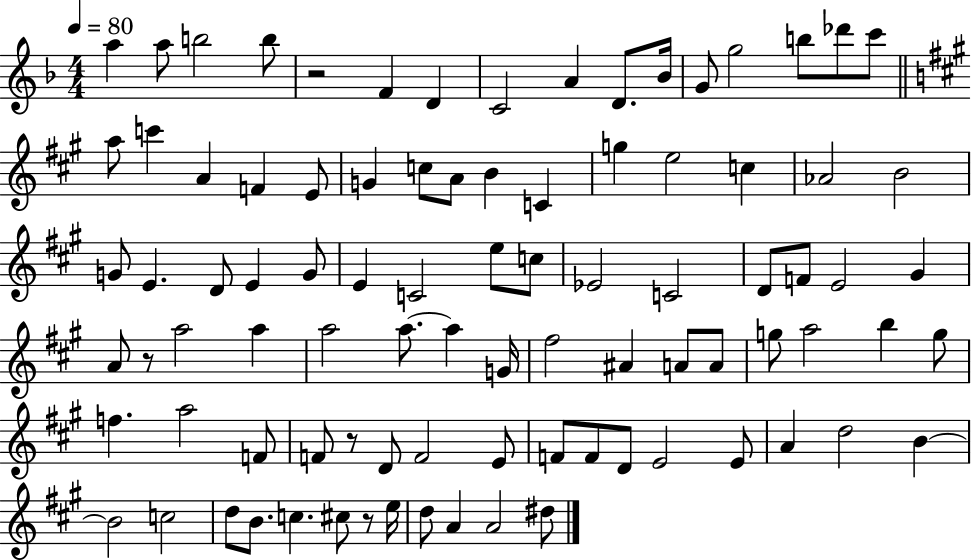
X:1
T:
M:4/4
L:1/8
Q:1/4=80
K:F
a2 a =b4 =b | z4 F2 D2 | C4 A2 D3/2 B/2 | G g4 =b _d' c' ||
K:A
a =c'2 A2 =F2 E | =G2 =c A B2 =C2 | =g2 e4 =c2 | _A4 B4 |
=G E3 D E2 =G | E2 =C4 e =c | _E4 =C4 | D =F E4 G2 |
A z a4 a2 | a4 a3/2- a2 =G/2 | f4 ^A2 =A =A | =g a4 b2 =g |
=f3 a4 =F | =F z D =F4 E | =F =F D E4 E | A2 d4 B2- |
B4 =c4 | d B3/2 =c3 ^c z e/2 | d A2 A4 ^d |]